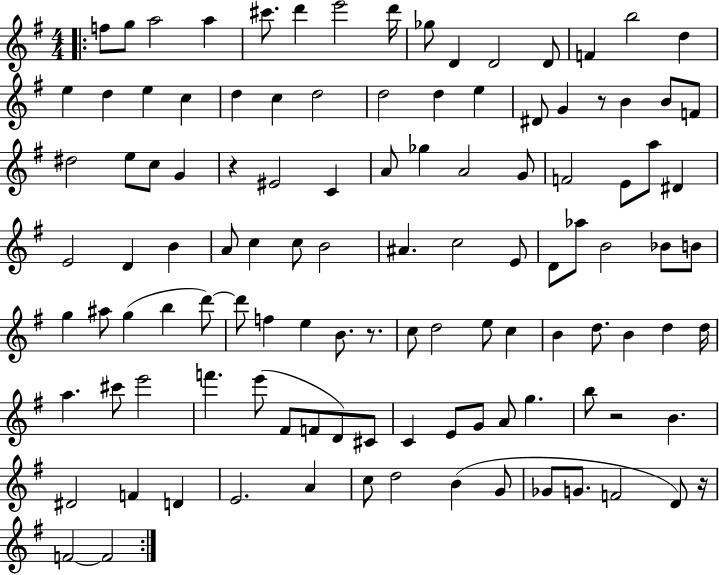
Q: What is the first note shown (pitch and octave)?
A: F5